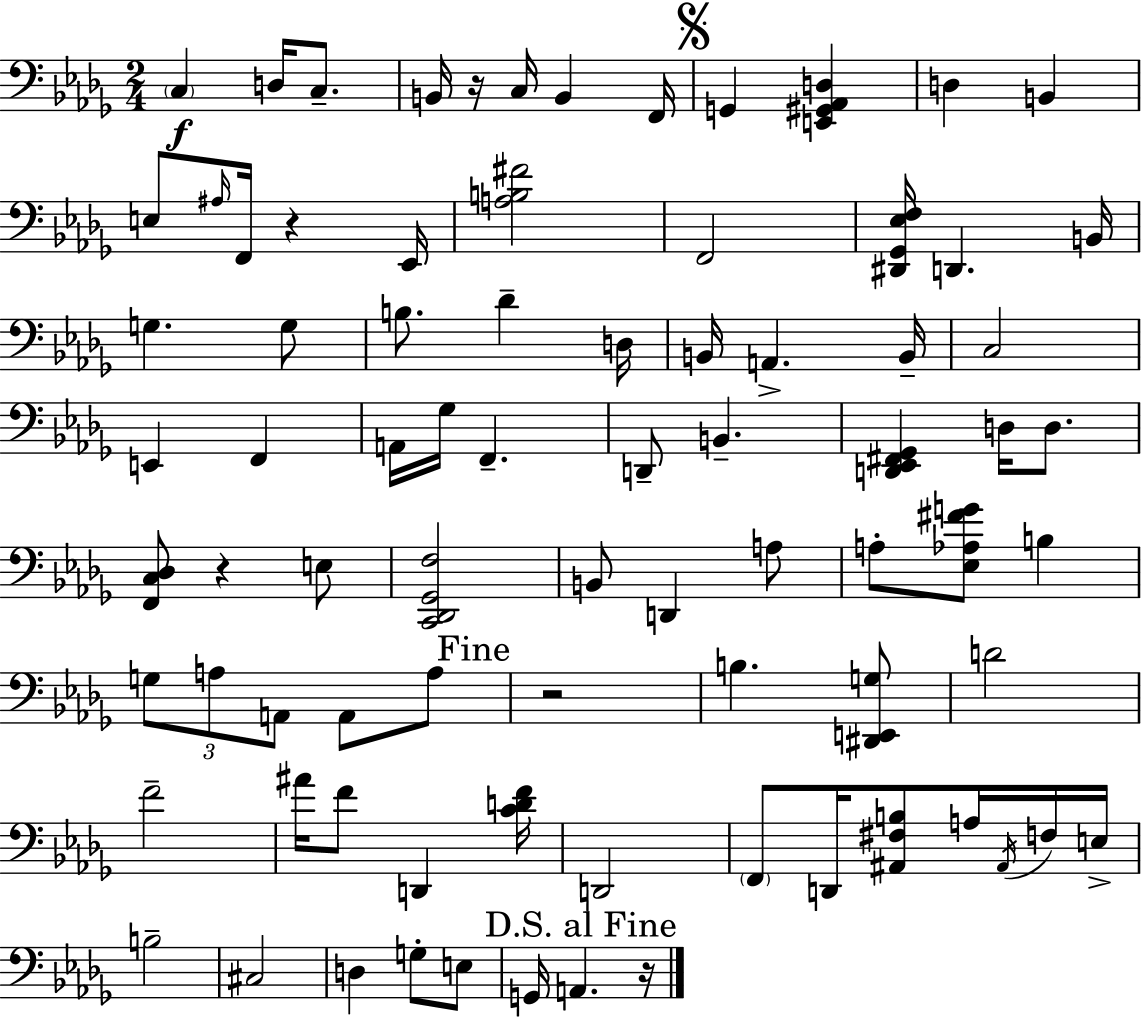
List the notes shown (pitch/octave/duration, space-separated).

C3/q D3/s C3/e. B2/s R/s C3/s B2/q F2/s G2/q [E2,G#2,Ab2,D3]/q D3/q B2/q E3/e {A#3/s} F2/s R/q Eb2/s [A3,B3,F#4]/h F2/h [D#2,Gb2,Eb3,F3]/s D2/q. B2/s G3/q. G3/e B3/e. Db4/q D3/s B2/s A2/q. B2/s C3/h E2/q F2/q A2/s Gb3/s F2/q. D2/e B2/q. [D2,Eb2,F#2,Gb2]/q D3/s D3/e. [F2,C3,Db3]/e R/q E3/e [C2,Db2,Gb2,F3]/h B2/e D2/q A3/e A3/e [Eb3,Ab3,F#4,G4]/e B3/q 3(G3/e A3/e A2/e) A2/e A3/e R/h B3/q. [D#2,E2,G3]/e D4/h F4/h A#4/s F4/e D2/q [C4,D4,F4]/s D2/h F2/e D2/s [A#2,F#3,B3]/e A3/s {A#2/s} F3/s E3/s B3/h C#3/h D3/q G3/e E3/e G2/s A2/q. R/s